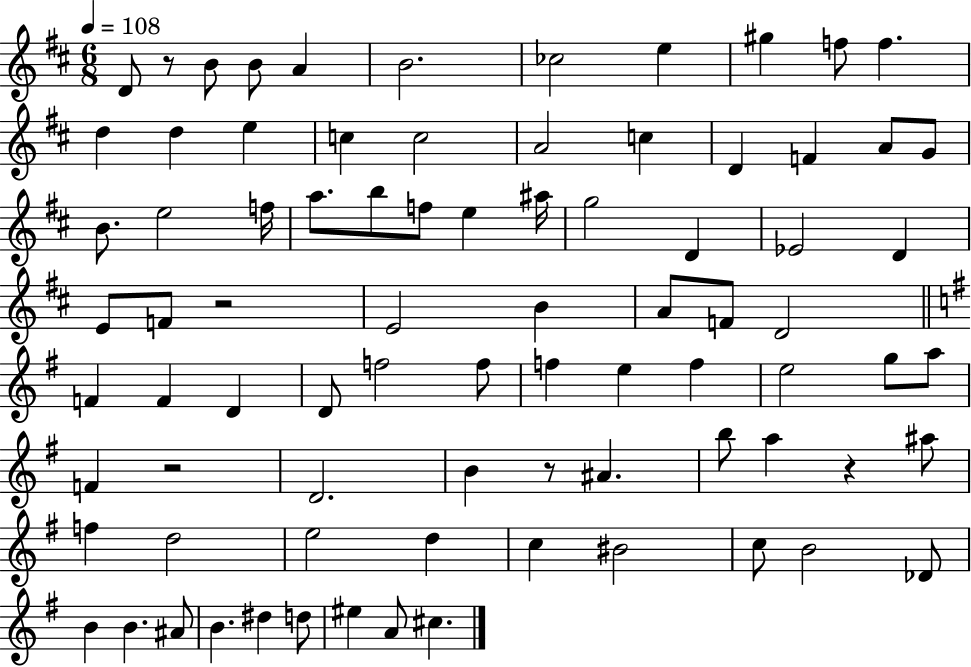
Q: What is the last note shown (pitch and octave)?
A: C#5